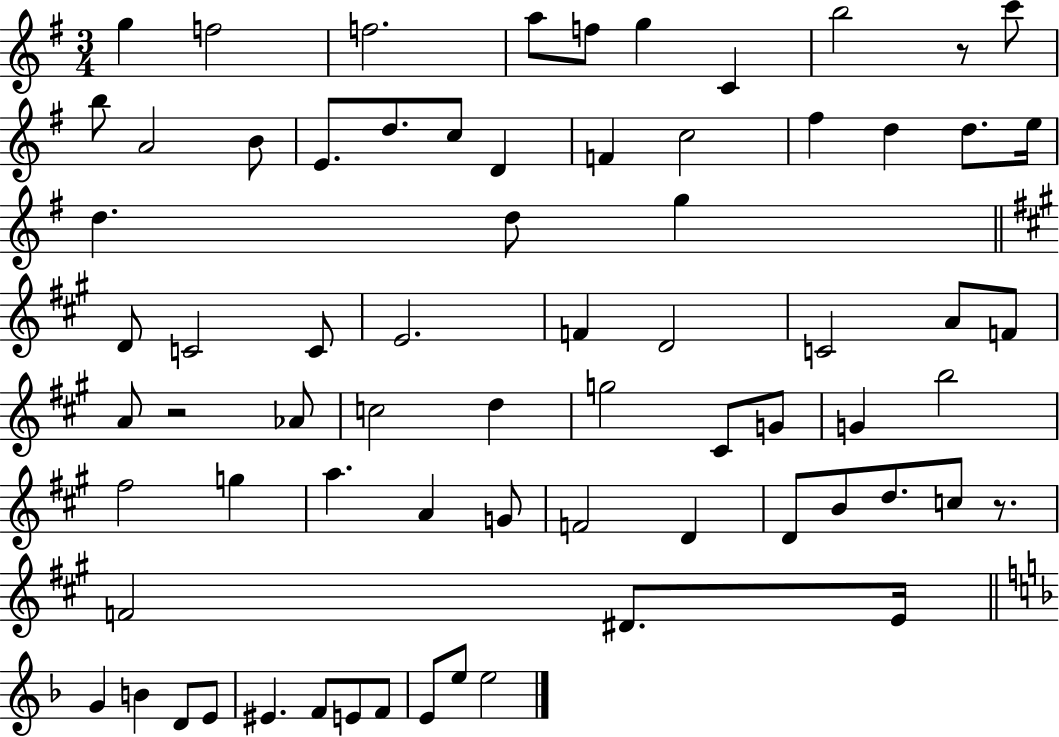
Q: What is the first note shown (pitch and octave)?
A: G5